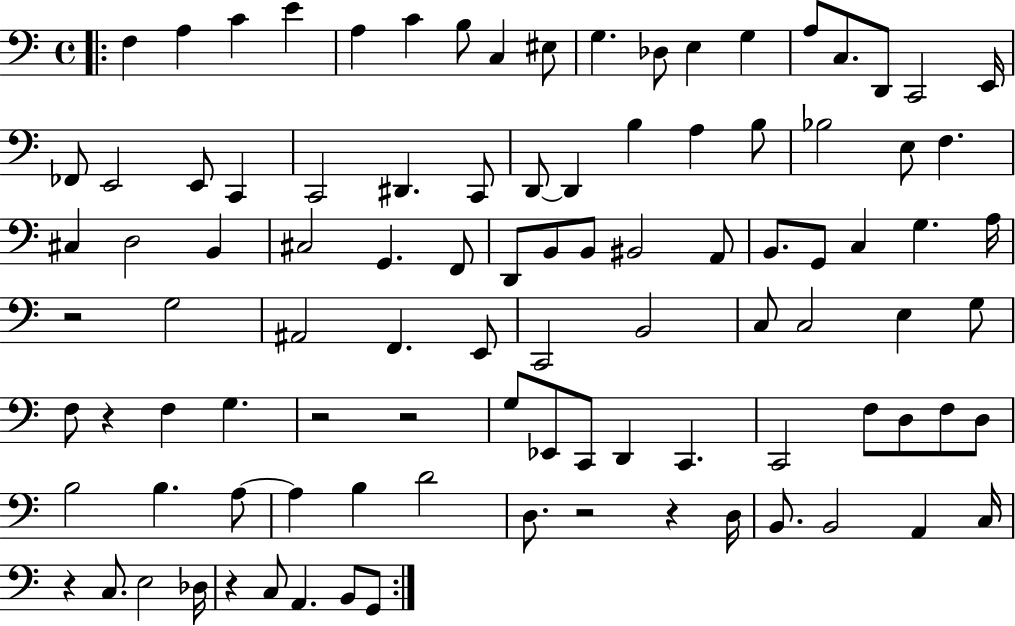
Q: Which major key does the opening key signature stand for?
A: C major